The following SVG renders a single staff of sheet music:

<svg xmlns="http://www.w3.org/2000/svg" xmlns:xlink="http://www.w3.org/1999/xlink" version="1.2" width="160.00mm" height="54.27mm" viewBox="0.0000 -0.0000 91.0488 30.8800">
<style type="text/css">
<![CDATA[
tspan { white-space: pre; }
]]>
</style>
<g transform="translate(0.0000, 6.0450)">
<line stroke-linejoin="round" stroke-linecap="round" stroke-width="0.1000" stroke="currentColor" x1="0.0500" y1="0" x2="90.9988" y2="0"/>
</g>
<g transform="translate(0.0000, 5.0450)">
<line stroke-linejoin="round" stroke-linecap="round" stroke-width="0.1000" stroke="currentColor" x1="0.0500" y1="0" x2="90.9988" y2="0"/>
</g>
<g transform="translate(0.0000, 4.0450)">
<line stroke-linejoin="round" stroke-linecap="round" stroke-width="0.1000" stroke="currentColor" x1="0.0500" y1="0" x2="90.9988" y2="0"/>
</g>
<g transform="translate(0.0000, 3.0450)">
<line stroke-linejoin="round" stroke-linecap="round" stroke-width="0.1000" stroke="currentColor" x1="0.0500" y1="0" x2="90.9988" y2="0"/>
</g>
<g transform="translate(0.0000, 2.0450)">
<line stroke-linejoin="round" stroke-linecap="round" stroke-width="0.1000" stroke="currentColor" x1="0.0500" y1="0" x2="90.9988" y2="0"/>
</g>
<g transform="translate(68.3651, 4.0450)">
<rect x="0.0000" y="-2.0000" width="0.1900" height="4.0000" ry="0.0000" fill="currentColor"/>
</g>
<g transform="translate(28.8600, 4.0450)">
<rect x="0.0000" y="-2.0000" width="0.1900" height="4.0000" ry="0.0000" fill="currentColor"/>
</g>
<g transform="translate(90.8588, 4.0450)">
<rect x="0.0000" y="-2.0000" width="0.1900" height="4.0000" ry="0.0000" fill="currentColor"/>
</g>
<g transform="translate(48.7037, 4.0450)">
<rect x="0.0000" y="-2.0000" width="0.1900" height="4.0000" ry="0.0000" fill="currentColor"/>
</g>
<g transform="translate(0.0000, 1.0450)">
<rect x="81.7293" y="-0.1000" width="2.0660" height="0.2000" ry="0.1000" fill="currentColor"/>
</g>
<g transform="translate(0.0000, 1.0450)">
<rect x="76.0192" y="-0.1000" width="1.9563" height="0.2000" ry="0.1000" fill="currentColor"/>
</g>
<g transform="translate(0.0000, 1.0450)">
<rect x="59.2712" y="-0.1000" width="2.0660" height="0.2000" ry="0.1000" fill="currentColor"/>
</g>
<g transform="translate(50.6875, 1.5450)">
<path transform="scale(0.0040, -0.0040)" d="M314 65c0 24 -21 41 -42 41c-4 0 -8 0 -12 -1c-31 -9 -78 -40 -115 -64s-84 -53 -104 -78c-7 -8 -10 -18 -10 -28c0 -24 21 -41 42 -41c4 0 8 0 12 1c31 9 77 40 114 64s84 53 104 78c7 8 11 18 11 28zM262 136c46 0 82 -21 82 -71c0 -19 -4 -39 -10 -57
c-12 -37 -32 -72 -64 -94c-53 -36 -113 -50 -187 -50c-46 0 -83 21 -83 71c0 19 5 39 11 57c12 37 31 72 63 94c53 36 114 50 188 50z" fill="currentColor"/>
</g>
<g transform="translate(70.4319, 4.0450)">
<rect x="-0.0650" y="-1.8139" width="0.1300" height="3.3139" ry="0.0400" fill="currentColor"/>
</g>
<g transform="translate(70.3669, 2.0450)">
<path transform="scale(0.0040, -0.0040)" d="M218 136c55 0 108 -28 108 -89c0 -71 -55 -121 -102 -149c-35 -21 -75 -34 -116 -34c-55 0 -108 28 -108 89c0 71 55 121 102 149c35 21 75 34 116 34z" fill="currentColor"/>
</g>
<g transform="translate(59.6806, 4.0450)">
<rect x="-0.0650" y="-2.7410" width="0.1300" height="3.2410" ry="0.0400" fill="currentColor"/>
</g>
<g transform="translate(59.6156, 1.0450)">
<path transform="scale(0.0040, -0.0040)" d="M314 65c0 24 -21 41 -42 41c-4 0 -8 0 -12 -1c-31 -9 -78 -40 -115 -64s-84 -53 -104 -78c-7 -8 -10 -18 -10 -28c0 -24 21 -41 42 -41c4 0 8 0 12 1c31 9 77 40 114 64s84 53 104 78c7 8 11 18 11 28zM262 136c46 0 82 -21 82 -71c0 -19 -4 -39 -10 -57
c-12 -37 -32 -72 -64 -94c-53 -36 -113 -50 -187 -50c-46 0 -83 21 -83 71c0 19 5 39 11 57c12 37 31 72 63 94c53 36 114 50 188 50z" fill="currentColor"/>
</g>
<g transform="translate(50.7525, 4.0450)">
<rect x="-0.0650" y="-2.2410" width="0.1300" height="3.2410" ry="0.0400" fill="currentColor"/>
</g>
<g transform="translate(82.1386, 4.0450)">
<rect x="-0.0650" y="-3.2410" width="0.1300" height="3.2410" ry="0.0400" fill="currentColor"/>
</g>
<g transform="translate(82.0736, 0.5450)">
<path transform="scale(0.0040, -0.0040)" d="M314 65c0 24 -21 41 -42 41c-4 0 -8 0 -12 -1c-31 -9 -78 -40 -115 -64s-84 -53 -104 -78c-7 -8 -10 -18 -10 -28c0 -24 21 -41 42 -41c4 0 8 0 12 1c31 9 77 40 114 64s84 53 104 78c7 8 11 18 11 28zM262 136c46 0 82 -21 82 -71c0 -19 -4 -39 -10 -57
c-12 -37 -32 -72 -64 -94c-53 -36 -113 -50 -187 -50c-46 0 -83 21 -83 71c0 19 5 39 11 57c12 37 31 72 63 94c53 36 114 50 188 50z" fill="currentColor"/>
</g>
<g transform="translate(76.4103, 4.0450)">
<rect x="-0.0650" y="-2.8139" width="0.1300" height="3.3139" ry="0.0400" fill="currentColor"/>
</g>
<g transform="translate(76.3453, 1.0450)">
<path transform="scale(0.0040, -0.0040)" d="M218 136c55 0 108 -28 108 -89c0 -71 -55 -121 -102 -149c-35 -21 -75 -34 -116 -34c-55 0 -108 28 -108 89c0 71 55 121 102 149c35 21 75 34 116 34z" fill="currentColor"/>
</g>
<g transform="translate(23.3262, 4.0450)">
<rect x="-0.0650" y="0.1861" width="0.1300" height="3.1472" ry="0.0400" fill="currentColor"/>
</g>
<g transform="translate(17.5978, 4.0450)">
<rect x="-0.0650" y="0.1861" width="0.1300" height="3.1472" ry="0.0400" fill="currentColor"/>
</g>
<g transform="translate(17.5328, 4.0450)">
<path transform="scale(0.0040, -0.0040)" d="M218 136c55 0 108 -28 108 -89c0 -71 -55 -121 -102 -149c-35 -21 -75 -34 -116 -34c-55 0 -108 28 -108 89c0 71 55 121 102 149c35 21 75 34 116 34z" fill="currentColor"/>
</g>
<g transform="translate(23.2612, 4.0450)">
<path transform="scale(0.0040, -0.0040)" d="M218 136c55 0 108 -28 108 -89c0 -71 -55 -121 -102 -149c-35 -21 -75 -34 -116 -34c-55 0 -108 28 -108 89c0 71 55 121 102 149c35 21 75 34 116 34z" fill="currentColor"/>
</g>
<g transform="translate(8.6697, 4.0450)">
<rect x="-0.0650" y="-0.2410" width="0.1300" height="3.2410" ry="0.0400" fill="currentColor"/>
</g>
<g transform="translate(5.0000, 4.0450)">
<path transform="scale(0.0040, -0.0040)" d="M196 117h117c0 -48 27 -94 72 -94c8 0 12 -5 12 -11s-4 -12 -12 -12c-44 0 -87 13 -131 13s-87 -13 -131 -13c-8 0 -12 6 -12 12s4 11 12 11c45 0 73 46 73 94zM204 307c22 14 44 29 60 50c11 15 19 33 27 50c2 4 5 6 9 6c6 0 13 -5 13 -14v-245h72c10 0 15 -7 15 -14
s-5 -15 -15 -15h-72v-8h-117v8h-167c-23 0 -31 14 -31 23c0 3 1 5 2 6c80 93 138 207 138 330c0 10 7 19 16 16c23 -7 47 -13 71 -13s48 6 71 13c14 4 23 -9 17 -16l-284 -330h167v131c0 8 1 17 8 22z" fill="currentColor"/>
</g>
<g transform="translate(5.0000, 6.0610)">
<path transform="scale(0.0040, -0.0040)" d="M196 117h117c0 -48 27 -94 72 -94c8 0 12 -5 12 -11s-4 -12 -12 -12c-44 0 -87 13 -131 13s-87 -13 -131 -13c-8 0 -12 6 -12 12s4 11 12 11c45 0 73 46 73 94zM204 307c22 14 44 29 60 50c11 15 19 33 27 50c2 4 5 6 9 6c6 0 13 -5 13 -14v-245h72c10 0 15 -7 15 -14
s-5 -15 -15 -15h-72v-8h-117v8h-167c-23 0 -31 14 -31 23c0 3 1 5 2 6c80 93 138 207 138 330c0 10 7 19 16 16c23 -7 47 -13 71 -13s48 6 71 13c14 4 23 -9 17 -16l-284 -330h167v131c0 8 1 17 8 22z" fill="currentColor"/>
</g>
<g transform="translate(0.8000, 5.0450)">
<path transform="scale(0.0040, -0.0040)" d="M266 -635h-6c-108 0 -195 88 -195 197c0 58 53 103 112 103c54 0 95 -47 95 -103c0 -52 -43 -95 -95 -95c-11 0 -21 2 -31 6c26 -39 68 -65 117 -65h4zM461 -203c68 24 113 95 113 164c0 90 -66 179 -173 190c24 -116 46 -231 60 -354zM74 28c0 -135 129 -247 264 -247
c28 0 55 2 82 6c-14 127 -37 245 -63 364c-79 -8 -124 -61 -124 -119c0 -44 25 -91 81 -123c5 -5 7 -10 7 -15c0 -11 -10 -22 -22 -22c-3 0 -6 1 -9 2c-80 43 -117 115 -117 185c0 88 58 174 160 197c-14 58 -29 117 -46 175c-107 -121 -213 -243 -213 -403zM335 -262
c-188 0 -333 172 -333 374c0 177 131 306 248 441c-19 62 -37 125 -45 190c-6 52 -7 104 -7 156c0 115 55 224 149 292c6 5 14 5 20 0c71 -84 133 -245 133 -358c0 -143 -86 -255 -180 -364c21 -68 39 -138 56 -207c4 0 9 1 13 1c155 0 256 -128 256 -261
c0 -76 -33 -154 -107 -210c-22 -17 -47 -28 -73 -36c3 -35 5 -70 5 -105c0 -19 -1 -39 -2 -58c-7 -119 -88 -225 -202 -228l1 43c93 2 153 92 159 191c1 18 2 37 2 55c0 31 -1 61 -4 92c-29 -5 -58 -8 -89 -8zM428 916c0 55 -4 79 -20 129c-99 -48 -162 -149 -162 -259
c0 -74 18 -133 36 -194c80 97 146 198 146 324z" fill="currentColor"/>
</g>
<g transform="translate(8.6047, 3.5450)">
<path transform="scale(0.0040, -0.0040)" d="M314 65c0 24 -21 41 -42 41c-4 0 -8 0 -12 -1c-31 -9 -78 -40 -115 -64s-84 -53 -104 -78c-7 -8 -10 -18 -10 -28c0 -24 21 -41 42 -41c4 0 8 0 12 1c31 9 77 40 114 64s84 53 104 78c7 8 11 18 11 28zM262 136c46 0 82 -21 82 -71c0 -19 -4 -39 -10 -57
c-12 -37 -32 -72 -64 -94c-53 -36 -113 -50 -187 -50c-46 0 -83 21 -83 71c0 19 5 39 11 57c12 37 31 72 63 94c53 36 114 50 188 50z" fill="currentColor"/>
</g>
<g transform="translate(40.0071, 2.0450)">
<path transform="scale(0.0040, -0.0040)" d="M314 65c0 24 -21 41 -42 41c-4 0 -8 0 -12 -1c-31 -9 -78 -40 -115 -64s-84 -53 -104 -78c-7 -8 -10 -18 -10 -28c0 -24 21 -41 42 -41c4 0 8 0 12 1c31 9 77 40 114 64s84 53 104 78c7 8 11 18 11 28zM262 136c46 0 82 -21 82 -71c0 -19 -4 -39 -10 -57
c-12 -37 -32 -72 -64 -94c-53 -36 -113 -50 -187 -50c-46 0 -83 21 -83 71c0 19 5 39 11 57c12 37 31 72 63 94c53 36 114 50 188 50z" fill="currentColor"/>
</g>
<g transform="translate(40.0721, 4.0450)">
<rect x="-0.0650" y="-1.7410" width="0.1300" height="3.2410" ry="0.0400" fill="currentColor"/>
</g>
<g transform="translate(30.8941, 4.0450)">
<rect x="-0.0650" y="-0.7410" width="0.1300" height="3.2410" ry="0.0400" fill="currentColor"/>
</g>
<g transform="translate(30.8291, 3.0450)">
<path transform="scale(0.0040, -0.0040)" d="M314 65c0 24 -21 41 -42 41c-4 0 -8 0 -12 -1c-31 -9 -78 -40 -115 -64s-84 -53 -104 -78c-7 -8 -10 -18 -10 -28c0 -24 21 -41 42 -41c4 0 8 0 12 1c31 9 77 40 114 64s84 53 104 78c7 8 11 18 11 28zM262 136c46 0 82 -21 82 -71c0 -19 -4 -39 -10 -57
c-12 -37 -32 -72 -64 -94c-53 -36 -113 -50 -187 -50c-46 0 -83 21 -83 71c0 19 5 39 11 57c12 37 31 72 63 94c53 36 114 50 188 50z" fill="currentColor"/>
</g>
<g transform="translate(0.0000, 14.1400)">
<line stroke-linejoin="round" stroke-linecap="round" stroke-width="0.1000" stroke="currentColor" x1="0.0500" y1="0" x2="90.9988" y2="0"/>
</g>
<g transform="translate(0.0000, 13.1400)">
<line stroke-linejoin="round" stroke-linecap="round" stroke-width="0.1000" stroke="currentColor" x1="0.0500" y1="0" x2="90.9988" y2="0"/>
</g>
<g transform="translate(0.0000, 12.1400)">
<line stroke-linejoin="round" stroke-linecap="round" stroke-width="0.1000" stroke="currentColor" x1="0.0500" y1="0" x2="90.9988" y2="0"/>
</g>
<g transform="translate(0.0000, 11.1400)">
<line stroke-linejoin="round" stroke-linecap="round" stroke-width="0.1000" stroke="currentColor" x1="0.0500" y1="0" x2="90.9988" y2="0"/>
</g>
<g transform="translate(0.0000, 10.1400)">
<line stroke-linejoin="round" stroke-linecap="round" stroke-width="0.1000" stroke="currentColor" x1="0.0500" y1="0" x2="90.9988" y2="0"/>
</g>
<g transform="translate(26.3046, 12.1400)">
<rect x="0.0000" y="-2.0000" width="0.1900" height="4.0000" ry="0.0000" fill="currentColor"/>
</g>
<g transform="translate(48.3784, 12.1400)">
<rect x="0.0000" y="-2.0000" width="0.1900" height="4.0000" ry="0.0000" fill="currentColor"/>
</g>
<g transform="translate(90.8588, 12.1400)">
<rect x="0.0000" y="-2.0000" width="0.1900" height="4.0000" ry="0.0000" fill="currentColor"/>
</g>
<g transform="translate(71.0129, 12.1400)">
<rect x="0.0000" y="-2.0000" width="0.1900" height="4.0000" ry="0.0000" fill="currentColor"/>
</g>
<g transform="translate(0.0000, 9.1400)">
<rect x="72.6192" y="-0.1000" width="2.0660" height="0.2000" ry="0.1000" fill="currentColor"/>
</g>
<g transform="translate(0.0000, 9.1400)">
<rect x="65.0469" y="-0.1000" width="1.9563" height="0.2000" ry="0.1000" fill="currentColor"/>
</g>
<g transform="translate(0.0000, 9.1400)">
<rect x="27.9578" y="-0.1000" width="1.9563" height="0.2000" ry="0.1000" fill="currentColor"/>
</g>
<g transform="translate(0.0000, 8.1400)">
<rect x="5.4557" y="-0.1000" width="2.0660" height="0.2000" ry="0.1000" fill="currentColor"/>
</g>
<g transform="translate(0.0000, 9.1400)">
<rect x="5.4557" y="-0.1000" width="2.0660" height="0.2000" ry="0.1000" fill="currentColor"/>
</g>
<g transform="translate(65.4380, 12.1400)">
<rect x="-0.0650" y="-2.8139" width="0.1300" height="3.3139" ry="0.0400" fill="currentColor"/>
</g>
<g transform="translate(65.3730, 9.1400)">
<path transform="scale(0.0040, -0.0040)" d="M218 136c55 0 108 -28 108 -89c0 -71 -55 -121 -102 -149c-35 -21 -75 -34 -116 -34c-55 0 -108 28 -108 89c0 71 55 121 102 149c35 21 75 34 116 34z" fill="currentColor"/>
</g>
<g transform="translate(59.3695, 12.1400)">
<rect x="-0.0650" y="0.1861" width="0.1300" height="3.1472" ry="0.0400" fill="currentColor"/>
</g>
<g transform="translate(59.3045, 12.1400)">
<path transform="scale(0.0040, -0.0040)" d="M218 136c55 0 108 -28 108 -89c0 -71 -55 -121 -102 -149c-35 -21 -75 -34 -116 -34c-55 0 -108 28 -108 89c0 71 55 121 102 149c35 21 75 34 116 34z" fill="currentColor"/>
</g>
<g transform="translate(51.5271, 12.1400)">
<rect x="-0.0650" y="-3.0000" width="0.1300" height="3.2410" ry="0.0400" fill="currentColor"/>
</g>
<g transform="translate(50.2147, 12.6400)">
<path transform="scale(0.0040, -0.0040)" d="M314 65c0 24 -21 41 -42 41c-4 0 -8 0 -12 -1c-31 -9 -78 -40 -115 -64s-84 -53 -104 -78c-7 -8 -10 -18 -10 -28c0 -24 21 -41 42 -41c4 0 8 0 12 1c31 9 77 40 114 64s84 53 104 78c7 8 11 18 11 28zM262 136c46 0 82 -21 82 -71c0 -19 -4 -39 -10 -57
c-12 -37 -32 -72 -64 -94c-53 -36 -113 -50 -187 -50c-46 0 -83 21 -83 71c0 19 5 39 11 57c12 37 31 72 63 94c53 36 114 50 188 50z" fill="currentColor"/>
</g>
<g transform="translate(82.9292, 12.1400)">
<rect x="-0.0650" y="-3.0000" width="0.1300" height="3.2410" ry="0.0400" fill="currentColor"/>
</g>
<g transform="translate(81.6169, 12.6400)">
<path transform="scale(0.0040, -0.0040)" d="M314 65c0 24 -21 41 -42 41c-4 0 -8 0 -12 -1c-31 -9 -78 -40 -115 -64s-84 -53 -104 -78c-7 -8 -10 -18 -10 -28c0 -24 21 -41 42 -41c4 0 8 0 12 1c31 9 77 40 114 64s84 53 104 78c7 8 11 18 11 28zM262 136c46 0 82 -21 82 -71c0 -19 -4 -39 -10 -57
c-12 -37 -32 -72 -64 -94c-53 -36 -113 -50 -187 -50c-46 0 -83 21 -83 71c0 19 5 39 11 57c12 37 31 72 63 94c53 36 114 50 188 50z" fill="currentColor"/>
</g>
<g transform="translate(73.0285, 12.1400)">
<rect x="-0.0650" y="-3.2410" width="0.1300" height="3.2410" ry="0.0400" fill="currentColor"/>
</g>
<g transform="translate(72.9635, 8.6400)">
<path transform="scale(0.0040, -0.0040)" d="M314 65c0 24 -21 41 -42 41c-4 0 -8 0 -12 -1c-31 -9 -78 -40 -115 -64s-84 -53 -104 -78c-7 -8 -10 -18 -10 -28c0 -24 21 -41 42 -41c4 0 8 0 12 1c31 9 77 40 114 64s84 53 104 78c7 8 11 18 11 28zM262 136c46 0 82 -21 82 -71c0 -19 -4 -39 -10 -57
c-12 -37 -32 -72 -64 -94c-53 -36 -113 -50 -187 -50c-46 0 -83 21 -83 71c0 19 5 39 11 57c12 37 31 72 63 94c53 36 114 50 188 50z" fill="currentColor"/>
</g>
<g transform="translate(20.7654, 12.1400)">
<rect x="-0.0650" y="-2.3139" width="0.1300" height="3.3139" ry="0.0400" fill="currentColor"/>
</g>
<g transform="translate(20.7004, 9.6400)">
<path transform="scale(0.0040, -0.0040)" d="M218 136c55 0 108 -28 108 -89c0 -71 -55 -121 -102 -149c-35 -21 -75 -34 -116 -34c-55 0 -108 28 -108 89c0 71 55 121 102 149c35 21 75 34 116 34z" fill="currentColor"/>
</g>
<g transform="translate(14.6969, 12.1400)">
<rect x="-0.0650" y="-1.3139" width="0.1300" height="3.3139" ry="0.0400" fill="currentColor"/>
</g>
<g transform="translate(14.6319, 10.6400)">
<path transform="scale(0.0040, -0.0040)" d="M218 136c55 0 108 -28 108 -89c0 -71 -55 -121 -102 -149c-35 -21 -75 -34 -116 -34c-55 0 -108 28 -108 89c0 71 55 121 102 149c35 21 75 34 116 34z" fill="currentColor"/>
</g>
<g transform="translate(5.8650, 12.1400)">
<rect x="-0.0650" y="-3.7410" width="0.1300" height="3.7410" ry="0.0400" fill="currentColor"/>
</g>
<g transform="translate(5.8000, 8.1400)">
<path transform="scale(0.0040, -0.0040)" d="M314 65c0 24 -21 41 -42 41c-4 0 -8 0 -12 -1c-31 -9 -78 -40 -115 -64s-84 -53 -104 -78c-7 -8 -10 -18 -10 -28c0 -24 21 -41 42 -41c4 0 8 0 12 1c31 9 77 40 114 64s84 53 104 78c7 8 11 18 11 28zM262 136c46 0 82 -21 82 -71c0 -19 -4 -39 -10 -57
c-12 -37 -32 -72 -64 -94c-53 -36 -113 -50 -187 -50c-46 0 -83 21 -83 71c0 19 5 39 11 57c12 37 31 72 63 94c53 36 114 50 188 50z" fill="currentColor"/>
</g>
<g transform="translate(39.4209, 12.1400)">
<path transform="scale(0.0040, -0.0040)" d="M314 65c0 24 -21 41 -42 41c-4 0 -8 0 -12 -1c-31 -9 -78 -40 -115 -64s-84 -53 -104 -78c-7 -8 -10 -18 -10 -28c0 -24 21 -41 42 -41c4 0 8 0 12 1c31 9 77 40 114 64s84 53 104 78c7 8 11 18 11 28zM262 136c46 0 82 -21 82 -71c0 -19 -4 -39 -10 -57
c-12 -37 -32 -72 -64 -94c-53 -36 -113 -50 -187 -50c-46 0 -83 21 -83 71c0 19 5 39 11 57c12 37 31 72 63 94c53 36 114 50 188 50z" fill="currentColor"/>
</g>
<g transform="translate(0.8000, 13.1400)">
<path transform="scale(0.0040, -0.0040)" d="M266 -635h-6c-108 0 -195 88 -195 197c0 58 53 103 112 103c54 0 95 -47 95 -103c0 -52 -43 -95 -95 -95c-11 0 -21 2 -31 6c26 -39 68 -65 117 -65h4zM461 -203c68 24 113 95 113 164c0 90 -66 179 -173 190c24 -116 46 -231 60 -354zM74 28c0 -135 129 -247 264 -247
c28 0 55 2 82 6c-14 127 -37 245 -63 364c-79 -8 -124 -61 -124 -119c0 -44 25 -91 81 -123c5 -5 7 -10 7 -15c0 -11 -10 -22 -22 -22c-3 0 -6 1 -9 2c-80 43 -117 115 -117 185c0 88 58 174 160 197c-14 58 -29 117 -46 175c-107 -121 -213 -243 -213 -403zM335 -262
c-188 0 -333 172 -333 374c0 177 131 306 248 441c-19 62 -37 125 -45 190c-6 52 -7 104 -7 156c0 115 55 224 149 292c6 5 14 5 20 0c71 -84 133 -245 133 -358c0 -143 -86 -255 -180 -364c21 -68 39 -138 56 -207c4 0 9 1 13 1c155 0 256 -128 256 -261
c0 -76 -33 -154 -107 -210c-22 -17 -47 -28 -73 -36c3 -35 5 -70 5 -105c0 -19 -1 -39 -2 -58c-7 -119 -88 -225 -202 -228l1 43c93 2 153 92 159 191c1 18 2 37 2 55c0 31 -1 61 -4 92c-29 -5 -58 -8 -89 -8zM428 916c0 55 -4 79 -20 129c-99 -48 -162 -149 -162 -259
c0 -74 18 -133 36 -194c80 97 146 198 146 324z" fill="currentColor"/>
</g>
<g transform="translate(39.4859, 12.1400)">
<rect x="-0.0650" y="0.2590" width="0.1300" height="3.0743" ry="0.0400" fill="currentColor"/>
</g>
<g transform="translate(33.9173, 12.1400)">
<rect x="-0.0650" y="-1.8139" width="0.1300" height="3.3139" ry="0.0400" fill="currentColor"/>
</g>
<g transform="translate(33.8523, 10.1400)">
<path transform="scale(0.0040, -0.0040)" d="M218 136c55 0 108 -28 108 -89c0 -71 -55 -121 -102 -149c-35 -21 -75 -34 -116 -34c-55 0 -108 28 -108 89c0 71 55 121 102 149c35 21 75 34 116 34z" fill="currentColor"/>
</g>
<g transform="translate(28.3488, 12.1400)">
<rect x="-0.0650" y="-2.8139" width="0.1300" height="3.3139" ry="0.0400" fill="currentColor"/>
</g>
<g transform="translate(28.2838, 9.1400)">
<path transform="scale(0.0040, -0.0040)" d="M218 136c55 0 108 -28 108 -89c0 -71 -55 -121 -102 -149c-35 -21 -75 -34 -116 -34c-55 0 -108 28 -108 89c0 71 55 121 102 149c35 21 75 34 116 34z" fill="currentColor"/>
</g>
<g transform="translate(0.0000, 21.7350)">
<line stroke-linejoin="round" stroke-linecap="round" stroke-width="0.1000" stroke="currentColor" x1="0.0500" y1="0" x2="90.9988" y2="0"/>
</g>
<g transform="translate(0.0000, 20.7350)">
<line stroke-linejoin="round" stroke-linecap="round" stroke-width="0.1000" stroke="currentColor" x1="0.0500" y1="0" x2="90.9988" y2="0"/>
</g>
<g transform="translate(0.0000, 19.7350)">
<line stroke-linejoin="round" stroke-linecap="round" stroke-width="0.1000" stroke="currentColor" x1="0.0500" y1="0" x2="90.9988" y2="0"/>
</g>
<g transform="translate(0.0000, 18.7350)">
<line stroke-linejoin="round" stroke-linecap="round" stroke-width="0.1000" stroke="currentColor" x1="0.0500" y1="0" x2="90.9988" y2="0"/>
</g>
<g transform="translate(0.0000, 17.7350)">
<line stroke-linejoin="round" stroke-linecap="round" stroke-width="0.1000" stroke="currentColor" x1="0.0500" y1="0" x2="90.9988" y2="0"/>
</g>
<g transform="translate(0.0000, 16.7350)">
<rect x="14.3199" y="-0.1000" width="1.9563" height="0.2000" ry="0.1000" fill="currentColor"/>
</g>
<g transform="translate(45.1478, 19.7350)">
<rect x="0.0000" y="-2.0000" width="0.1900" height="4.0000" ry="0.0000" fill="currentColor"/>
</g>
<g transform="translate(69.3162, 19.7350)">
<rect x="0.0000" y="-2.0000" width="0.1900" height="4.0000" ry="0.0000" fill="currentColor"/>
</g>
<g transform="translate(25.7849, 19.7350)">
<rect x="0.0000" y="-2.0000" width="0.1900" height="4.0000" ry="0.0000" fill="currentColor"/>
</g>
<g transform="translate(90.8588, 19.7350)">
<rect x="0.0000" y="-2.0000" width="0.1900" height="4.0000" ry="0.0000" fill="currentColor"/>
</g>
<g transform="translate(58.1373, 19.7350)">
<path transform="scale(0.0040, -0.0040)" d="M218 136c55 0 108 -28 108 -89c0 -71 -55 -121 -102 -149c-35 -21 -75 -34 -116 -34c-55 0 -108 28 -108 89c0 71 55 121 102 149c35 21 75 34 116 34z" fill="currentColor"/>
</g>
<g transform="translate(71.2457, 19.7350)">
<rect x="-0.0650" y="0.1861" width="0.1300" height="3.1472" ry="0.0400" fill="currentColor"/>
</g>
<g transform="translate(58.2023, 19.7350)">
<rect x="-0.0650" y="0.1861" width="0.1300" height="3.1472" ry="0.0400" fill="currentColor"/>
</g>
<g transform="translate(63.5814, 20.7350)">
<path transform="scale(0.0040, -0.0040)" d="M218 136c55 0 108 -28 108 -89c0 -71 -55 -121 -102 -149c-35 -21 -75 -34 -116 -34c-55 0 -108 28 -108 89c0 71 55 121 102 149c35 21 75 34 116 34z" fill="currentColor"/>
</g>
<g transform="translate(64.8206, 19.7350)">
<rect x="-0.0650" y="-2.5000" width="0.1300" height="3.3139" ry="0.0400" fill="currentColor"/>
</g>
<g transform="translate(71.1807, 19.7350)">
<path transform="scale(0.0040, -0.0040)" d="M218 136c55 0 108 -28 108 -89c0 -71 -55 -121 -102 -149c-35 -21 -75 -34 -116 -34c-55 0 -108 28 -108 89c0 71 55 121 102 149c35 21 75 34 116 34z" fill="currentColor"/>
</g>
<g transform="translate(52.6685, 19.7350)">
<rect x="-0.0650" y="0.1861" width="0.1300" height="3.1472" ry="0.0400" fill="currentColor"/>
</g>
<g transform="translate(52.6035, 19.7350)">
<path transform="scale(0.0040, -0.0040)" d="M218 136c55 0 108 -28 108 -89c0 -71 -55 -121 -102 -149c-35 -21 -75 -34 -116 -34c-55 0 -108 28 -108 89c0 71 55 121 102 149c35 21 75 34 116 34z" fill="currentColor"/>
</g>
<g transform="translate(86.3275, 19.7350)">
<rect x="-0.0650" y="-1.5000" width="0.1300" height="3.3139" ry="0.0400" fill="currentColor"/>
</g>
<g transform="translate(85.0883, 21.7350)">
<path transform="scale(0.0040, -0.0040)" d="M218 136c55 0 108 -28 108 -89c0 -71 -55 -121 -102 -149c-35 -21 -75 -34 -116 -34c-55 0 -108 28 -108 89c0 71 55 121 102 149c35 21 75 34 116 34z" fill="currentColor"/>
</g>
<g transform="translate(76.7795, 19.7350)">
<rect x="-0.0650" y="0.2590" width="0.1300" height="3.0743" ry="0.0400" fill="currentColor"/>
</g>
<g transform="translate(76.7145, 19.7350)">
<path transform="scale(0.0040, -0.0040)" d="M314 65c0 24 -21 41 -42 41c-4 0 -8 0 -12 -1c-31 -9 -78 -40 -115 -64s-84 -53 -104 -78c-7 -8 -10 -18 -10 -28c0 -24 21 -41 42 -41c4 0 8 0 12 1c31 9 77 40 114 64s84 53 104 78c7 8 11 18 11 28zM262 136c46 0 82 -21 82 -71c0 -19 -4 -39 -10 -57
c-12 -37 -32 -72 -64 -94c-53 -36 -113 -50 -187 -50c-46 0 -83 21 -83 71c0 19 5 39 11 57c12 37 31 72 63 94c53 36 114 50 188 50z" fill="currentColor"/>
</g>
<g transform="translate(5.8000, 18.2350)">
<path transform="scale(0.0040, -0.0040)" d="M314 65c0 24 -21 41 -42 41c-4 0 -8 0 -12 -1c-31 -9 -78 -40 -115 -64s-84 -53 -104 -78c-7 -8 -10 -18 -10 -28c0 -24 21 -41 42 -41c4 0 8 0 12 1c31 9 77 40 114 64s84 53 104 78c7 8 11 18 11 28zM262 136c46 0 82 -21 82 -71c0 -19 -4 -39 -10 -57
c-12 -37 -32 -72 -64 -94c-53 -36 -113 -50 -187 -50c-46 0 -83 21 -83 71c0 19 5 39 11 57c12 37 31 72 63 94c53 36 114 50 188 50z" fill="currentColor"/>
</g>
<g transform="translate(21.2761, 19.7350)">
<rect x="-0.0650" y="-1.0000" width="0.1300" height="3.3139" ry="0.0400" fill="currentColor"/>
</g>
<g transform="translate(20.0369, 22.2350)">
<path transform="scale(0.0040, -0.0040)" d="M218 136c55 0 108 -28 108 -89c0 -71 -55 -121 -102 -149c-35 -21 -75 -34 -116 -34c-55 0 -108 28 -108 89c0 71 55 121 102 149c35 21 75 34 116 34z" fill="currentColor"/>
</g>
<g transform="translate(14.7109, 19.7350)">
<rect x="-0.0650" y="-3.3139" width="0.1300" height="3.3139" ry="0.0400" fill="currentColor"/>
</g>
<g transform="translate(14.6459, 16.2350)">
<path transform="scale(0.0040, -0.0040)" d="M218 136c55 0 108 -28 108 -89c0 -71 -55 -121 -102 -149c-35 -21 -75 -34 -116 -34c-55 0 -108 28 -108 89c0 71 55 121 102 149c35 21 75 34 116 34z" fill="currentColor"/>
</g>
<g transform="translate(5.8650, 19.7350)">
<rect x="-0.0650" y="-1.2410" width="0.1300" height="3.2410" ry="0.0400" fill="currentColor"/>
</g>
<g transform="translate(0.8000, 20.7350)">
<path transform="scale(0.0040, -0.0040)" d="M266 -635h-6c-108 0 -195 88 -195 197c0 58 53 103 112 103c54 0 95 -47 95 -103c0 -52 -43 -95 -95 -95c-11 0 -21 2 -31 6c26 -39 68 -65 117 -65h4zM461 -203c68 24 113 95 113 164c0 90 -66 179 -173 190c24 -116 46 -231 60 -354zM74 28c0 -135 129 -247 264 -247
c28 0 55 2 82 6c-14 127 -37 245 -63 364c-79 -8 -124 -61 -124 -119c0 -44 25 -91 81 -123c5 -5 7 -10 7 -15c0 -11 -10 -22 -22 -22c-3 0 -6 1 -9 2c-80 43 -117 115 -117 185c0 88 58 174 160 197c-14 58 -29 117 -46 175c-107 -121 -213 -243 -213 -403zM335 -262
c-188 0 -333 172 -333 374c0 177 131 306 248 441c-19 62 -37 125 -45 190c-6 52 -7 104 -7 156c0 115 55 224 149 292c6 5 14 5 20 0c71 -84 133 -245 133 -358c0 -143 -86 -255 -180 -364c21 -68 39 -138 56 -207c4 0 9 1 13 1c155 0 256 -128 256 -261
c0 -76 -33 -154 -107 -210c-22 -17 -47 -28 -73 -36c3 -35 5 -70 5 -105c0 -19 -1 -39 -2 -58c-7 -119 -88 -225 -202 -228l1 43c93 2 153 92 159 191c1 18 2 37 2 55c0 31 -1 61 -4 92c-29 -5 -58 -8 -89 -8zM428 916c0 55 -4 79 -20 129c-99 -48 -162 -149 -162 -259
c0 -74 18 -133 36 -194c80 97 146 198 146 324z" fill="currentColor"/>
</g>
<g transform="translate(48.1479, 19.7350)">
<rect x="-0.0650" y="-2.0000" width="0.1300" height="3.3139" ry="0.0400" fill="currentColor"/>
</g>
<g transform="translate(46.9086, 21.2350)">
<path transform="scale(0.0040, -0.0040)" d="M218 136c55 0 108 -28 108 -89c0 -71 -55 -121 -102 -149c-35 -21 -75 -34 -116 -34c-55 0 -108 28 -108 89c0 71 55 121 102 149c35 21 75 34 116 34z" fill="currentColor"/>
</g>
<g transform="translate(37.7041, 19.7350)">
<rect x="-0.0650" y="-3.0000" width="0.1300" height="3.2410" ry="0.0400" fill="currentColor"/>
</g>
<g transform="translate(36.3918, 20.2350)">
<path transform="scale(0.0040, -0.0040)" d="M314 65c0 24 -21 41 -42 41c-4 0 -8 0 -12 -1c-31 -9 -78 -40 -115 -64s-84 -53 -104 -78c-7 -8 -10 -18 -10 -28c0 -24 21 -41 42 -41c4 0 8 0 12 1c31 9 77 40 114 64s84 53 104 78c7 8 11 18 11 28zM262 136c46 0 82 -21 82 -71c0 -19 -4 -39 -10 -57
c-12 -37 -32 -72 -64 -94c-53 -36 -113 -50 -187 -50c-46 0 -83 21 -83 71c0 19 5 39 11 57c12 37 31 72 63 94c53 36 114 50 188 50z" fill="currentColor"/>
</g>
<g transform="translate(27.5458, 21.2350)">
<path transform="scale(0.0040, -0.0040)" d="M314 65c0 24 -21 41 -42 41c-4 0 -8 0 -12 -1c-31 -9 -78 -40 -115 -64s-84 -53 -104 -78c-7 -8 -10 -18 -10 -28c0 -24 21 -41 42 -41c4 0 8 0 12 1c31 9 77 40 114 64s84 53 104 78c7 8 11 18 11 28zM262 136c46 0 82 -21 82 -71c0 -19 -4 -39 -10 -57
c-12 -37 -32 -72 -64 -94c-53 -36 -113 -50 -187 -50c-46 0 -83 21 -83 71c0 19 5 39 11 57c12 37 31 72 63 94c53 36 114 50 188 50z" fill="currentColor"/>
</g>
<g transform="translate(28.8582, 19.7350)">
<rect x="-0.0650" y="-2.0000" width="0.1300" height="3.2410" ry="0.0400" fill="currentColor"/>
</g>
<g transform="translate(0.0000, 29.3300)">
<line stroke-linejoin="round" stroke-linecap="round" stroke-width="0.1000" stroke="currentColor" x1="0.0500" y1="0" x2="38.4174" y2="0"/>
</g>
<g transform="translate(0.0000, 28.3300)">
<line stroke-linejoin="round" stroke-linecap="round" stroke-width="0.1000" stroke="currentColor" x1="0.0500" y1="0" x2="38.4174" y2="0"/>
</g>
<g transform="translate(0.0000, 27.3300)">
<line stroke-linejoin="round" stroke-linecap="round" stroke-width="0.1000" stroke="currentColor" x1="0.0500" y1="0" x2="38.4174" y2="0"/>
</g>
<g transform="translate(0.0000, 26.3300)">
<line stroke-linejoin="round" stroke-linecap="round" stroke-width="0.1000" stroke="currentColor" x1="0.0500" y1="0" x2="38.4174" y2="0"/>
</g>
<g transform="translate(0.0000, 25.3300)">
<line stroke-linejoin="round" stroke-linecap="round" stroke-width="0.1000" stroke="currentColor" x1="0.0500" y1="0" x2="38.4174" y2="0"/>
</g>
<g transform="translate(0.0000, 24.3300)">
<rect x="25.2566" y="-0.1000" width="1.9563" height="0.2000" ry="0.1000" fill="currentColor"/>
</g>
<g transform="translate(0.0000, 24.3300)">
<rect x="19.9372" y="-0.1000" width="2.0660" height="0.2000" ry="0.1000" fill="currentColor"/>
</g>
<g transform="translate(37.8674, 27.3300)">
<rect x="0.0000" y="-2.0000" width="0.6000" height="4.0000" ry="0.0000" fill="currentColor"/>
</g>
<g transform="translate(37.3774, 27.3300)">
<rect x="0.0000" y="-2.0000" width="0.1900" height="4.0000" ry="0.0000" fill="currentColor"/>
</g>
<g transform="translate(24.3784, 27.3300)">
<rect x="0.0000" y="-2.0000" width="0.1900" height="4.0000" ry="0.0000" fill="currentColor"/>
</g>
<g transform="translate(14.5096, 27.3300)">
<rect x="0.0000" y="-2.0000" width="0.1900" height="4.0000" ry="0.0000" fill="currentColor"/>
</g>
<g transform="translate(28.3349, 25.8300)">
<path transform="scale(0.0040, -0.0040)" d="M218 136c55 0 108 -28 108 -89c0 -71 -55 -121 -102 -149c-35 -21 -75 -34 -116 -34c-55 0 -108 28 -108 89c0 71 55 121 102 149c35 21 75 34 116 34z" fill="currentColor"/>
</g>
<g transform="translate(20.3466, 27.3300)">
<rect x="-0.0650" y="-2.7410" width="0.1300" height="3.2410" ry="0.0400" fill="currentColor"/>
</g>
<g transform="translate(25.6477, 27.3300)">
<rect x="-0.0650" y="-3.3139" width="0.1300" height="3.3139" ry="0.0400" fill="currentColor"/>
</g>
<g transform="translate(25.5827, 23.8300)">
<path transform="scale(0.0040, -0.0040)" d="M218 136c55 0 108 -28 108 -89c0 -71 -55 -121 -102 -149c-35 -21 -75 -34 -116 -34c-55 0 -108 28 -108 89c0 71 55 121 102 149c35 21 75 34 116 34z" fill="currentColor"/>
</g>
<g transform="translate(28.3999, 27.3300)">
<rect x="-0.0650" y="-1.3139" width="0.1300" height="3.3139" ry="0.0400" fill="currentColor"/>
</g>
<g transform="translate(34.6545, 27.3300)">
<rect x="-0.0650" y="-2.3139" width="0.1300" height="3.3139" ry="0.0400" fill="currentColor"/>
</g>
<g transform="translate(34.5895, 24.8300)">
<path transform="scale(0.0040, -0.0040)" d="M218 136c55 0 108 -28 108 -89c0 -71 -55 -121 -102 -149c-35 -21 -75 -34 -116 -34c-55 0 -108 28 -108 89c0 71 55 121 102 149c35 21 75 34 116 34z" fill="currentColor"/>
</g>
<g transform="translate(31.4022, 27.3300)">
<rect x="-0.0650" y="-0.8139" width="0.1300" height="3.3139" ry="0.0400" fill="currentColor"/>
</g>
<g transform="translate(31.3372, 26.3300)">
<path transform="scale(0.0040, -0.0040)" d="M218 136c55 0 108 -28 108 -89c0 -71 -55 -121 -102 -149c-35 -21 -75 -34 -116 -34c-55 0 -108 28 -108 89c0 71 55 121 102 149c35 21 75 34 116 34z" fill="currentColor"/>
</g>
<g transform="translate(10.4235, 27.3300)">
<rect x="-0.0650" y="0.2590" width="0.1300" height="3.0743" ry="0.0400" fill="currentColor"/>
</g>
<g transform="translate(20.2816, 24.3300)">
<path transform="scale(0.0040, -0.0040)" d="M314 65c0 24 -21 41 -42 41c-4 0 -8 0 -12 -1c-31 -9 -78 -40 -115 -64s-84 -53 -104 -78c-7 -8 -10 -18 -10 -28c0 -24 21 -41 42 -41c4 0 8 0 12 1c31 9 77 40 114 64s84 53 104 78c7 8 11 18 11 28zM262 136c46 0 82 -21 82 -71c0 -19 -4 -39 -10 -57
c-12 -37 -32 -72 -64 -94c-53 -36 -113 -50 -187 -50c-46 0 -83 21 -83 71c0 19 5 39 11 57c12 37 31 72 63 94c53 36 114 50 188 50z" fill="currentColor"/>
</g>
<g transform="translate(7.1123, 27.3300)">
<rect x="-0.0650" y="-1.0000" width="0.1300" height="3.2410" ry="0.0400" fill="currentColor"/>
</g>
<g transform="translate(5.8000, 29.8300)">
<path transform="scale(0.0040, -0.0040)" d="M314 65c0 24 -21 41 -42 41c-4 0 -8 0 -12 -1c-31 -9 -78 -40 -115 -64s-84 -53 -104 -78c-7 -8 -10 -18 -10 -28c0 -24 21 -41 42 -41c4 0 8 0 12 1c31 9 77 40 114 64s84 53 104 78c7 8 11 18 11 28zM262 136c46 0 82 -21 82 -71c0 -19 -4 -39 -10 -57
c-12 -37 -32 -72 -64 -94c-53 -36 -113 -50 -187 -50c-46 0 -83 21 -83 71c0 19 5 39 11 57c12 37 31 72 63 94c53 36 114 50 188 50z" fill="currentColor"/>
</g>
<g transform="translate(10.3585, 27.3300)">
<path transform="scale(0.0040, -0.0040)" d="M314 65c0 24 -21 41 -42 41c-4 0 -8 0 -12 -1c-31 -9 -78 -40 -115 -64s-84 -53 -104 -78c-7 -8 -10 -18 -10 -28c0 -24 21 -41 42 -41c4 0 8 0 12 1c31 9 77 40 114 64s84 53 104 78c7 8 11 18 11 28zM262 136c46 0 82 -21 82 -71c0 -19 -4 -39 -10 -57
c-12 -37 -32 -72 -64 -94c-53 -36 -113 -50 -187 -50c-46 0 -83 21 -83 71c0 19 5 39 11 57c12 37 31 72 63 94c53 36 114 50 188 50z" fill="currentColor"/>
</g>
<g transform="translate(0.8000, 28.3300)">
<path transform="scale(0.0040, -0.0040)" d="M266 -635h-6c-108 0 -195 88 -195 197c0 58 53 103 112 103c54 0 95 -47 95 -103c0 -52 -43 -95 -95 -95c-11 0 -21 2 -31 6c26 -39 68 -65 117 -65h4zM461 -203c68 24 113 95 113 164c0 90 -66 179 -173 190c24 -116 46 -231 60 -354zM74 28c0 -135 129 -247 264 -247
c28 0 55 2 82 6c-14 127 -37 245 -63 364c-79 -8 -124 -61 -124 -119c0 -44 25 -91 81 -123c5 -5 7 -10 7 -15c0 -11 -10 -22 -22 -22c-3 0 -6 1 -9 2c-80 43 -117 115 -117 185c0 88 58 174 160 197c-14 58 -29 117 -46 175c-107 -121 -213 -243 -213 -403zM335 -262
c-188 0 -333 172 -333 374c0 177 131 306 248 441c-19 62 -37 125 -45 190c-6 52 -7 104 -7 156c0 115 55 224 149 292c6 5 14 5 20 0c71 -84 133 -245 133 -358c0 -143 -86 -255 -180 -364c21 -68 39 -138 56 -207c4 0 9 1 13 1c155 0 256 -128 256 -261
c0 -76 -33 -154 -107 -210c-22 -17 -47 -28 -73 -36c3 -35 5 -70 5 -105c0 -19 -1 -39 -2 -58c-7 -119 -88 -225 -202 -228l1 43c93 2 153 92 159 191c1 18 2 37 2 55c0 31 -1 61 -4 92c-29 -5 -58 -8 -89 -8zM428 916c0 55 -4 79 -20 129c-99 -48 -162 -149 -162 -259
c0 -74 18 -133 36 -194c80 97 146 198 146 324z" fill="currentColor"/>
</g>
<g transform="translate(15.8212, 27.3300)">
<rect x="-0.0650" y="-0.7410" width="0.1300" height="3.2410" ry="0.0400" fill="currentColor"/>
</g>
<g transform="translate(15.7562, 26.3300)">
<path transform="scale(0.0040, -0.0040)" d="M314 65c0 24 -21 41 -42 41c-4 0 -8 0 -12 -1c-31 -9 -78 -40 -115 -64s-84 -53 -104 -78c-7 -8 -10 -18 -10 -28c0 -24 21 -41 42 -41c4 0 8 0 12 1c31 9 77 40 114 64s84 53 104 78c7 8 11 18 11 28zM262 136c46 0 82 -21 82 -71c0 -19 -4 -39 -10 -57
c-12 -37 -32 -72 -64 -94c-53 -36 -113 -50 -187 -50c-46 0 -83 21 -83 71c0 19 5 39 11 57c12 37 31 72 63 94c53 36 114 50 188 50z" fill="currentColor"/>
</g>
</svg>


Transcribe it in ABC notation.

X:1
T:
M:4/4
L:1/8
K:C
c4 B2 B2 | d4 f4 | g4 a4 | f2 a2 b4 |
c'4 e2 g2 | a2 f2 B4 | A4 B2 a2 | b4 A4 |
e4 b2 D2 | F4 A4 | F2 B2 B2 G2 | B2 B4 E2 |
D4 B4 | d4 a4 | b2 e2 d2 g2 |]